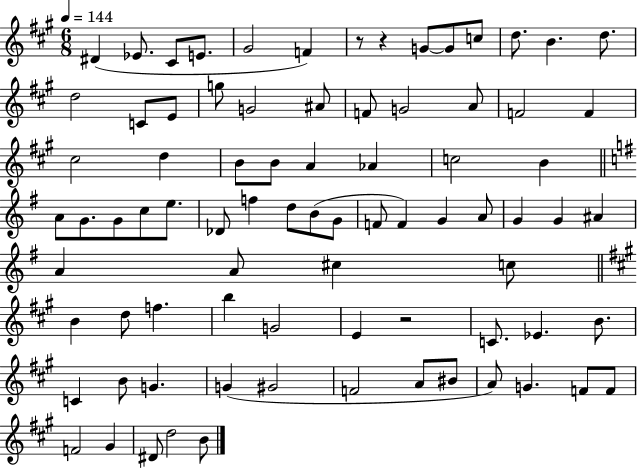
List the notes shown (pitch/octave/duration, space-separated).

D#4/q Eb4/e. C#4/e E4/e. G#4/h F4/q R/e R/q G4/e G4/e C5/e D5/e. B4/q. D5/e. D5/h C4/e E4/e G5/e G4/h A#4/e F4/e G4/h A4/e F4/h F4/q C#5/h D5/q B4/e B4/e A4/q Ab4/q C5/h B4/q A4/e G4/e. G4/e C5/e E5/e. Db4/e F5/q D5/e B4/e G4/e F4/e F4/q G4/q A4/e G4/q G4/q A#4/q A4/q A4/e C#5/q C5/e B4/q D5/e F5/q. B5/q G4/h E4/q R/h C4/e. Eb4/q. B4/e. C4/q B4/e G4/q. G4/q G#4/h F4/h A4/e B#4/e A4/e G4/q. F4/e F4/e F4/h G#4/q D#4/e D5/h B4/e